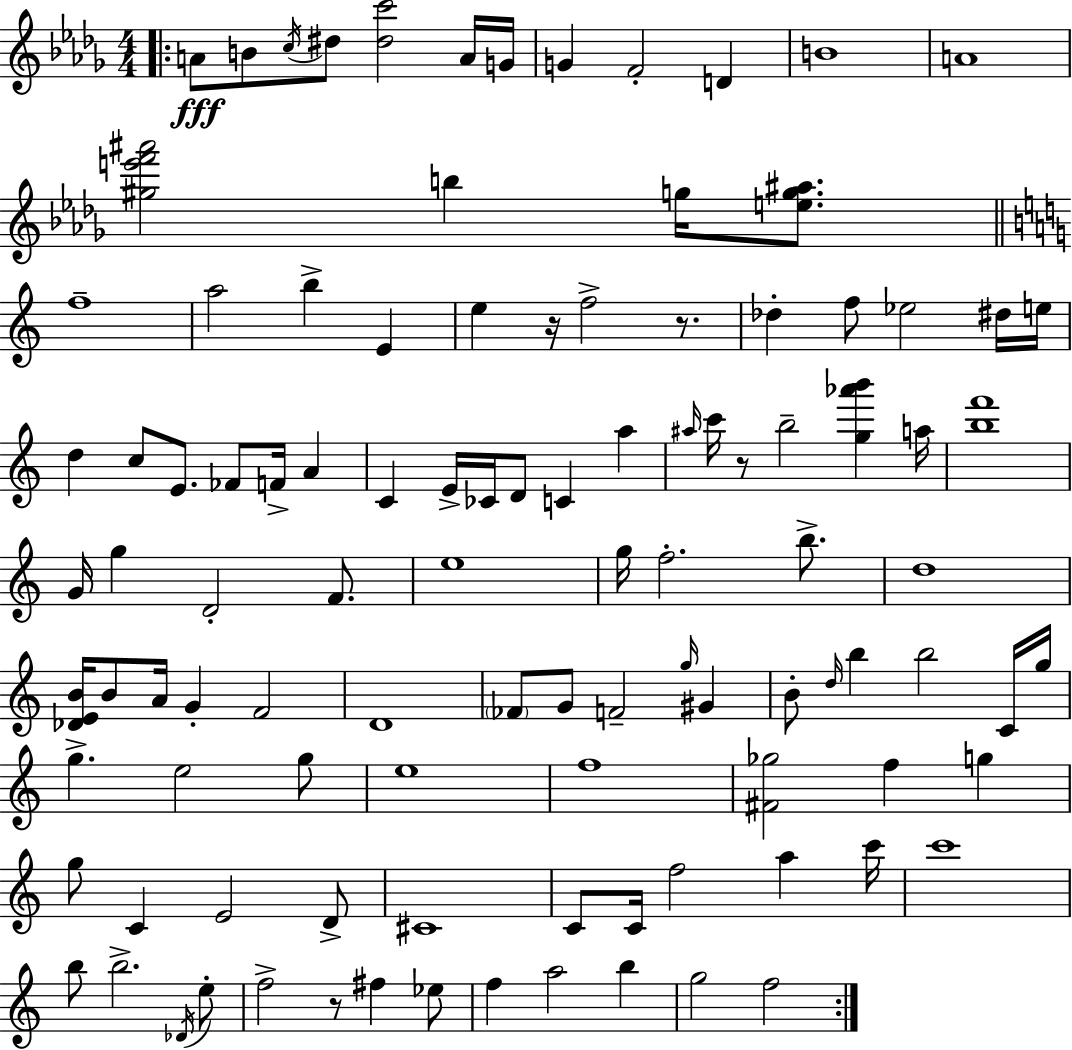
X:1
T:
M:4/4
L:1/8
K:Bbm
|: !fff!=A =B {/c/2} ^d [^dc']4 =A/2 =G/2 | =G2 .F4 =D2 | =B8 | =A8 |
[^g=e'f'^a']4 =b2 =g/2 [=e=g^a]3/2 ||
K:C
!tenuto!f8 | a4 !accent!b2 E2 | e2 z/2 !accent!f4 z3/2 | ._d2 f _e4 ^d/2 =e/2 |
d2 c E3/2 _F !accent!=F/2 A2 | C2 !accent!E/2 _C/2 D =C2 a2 | {^a/2} c'/2 z !tenuto!b4 [g_a'b']2 =a/2 | [bf']8 |
G/2 g2 .D4 F3/2 | e8 | g/2 .f6 !accent!b3/2 | d8 |
[_DEB]/2 B A/2 .G2 F4 | D8 | _F G !tenuto!=F4 {g/2} ^G2 | .B {d/2} b2 b4 C/2 g/2 |
!accent!g3 e4 g | e8 | f8 | [^F_g]4 =f2 =g2 |
g C2 E4 !accent!D | ^C8 | C C/2 f4 a2 c'/2 | c'8 |
b !accent!b6 {/_D/2} .e | !accent!f4 z ^f2 _e | f2 a4 b2 | g4 f4 :|